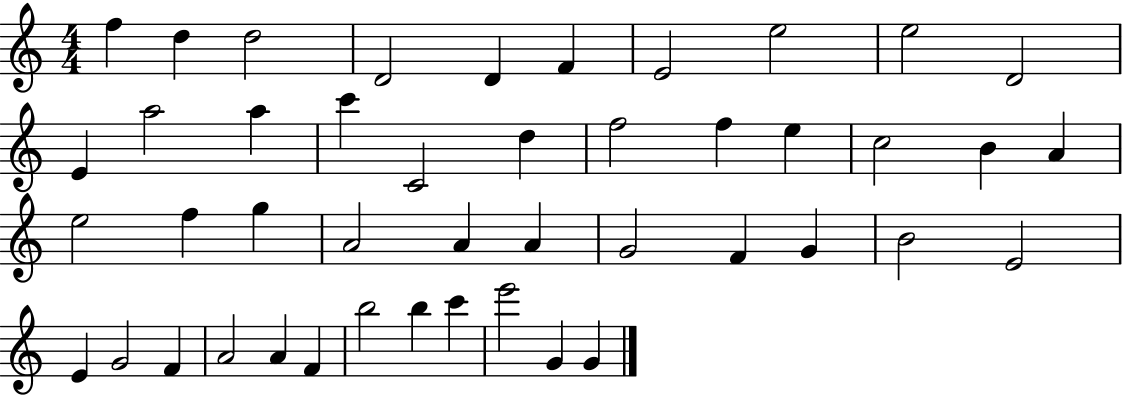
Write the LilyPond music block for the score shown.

{
  \clef treble
  \numericTimeSignature
  \time 4/4
  \key c \major
  f''4 d''4 d''2 | d'2 d'4 f'4 | e'2 e''2 | e''2 d'2 | \break e'4 a''2 a''4 | c'''4 c'2 d''4 | f''2 f''4 e''4 | c''2 b'4 a'4 | \break e''2 f''4 g''4 | a'2 a'4 a'4 | g'2 f'4 g'4 | b'2 e'2 | \break e'4 g'2 f'4 | a'2 a'4 f'4 | b''2 b''4 c'''4 | e'''2 g'4 g'4 | \break \bar "|."
}